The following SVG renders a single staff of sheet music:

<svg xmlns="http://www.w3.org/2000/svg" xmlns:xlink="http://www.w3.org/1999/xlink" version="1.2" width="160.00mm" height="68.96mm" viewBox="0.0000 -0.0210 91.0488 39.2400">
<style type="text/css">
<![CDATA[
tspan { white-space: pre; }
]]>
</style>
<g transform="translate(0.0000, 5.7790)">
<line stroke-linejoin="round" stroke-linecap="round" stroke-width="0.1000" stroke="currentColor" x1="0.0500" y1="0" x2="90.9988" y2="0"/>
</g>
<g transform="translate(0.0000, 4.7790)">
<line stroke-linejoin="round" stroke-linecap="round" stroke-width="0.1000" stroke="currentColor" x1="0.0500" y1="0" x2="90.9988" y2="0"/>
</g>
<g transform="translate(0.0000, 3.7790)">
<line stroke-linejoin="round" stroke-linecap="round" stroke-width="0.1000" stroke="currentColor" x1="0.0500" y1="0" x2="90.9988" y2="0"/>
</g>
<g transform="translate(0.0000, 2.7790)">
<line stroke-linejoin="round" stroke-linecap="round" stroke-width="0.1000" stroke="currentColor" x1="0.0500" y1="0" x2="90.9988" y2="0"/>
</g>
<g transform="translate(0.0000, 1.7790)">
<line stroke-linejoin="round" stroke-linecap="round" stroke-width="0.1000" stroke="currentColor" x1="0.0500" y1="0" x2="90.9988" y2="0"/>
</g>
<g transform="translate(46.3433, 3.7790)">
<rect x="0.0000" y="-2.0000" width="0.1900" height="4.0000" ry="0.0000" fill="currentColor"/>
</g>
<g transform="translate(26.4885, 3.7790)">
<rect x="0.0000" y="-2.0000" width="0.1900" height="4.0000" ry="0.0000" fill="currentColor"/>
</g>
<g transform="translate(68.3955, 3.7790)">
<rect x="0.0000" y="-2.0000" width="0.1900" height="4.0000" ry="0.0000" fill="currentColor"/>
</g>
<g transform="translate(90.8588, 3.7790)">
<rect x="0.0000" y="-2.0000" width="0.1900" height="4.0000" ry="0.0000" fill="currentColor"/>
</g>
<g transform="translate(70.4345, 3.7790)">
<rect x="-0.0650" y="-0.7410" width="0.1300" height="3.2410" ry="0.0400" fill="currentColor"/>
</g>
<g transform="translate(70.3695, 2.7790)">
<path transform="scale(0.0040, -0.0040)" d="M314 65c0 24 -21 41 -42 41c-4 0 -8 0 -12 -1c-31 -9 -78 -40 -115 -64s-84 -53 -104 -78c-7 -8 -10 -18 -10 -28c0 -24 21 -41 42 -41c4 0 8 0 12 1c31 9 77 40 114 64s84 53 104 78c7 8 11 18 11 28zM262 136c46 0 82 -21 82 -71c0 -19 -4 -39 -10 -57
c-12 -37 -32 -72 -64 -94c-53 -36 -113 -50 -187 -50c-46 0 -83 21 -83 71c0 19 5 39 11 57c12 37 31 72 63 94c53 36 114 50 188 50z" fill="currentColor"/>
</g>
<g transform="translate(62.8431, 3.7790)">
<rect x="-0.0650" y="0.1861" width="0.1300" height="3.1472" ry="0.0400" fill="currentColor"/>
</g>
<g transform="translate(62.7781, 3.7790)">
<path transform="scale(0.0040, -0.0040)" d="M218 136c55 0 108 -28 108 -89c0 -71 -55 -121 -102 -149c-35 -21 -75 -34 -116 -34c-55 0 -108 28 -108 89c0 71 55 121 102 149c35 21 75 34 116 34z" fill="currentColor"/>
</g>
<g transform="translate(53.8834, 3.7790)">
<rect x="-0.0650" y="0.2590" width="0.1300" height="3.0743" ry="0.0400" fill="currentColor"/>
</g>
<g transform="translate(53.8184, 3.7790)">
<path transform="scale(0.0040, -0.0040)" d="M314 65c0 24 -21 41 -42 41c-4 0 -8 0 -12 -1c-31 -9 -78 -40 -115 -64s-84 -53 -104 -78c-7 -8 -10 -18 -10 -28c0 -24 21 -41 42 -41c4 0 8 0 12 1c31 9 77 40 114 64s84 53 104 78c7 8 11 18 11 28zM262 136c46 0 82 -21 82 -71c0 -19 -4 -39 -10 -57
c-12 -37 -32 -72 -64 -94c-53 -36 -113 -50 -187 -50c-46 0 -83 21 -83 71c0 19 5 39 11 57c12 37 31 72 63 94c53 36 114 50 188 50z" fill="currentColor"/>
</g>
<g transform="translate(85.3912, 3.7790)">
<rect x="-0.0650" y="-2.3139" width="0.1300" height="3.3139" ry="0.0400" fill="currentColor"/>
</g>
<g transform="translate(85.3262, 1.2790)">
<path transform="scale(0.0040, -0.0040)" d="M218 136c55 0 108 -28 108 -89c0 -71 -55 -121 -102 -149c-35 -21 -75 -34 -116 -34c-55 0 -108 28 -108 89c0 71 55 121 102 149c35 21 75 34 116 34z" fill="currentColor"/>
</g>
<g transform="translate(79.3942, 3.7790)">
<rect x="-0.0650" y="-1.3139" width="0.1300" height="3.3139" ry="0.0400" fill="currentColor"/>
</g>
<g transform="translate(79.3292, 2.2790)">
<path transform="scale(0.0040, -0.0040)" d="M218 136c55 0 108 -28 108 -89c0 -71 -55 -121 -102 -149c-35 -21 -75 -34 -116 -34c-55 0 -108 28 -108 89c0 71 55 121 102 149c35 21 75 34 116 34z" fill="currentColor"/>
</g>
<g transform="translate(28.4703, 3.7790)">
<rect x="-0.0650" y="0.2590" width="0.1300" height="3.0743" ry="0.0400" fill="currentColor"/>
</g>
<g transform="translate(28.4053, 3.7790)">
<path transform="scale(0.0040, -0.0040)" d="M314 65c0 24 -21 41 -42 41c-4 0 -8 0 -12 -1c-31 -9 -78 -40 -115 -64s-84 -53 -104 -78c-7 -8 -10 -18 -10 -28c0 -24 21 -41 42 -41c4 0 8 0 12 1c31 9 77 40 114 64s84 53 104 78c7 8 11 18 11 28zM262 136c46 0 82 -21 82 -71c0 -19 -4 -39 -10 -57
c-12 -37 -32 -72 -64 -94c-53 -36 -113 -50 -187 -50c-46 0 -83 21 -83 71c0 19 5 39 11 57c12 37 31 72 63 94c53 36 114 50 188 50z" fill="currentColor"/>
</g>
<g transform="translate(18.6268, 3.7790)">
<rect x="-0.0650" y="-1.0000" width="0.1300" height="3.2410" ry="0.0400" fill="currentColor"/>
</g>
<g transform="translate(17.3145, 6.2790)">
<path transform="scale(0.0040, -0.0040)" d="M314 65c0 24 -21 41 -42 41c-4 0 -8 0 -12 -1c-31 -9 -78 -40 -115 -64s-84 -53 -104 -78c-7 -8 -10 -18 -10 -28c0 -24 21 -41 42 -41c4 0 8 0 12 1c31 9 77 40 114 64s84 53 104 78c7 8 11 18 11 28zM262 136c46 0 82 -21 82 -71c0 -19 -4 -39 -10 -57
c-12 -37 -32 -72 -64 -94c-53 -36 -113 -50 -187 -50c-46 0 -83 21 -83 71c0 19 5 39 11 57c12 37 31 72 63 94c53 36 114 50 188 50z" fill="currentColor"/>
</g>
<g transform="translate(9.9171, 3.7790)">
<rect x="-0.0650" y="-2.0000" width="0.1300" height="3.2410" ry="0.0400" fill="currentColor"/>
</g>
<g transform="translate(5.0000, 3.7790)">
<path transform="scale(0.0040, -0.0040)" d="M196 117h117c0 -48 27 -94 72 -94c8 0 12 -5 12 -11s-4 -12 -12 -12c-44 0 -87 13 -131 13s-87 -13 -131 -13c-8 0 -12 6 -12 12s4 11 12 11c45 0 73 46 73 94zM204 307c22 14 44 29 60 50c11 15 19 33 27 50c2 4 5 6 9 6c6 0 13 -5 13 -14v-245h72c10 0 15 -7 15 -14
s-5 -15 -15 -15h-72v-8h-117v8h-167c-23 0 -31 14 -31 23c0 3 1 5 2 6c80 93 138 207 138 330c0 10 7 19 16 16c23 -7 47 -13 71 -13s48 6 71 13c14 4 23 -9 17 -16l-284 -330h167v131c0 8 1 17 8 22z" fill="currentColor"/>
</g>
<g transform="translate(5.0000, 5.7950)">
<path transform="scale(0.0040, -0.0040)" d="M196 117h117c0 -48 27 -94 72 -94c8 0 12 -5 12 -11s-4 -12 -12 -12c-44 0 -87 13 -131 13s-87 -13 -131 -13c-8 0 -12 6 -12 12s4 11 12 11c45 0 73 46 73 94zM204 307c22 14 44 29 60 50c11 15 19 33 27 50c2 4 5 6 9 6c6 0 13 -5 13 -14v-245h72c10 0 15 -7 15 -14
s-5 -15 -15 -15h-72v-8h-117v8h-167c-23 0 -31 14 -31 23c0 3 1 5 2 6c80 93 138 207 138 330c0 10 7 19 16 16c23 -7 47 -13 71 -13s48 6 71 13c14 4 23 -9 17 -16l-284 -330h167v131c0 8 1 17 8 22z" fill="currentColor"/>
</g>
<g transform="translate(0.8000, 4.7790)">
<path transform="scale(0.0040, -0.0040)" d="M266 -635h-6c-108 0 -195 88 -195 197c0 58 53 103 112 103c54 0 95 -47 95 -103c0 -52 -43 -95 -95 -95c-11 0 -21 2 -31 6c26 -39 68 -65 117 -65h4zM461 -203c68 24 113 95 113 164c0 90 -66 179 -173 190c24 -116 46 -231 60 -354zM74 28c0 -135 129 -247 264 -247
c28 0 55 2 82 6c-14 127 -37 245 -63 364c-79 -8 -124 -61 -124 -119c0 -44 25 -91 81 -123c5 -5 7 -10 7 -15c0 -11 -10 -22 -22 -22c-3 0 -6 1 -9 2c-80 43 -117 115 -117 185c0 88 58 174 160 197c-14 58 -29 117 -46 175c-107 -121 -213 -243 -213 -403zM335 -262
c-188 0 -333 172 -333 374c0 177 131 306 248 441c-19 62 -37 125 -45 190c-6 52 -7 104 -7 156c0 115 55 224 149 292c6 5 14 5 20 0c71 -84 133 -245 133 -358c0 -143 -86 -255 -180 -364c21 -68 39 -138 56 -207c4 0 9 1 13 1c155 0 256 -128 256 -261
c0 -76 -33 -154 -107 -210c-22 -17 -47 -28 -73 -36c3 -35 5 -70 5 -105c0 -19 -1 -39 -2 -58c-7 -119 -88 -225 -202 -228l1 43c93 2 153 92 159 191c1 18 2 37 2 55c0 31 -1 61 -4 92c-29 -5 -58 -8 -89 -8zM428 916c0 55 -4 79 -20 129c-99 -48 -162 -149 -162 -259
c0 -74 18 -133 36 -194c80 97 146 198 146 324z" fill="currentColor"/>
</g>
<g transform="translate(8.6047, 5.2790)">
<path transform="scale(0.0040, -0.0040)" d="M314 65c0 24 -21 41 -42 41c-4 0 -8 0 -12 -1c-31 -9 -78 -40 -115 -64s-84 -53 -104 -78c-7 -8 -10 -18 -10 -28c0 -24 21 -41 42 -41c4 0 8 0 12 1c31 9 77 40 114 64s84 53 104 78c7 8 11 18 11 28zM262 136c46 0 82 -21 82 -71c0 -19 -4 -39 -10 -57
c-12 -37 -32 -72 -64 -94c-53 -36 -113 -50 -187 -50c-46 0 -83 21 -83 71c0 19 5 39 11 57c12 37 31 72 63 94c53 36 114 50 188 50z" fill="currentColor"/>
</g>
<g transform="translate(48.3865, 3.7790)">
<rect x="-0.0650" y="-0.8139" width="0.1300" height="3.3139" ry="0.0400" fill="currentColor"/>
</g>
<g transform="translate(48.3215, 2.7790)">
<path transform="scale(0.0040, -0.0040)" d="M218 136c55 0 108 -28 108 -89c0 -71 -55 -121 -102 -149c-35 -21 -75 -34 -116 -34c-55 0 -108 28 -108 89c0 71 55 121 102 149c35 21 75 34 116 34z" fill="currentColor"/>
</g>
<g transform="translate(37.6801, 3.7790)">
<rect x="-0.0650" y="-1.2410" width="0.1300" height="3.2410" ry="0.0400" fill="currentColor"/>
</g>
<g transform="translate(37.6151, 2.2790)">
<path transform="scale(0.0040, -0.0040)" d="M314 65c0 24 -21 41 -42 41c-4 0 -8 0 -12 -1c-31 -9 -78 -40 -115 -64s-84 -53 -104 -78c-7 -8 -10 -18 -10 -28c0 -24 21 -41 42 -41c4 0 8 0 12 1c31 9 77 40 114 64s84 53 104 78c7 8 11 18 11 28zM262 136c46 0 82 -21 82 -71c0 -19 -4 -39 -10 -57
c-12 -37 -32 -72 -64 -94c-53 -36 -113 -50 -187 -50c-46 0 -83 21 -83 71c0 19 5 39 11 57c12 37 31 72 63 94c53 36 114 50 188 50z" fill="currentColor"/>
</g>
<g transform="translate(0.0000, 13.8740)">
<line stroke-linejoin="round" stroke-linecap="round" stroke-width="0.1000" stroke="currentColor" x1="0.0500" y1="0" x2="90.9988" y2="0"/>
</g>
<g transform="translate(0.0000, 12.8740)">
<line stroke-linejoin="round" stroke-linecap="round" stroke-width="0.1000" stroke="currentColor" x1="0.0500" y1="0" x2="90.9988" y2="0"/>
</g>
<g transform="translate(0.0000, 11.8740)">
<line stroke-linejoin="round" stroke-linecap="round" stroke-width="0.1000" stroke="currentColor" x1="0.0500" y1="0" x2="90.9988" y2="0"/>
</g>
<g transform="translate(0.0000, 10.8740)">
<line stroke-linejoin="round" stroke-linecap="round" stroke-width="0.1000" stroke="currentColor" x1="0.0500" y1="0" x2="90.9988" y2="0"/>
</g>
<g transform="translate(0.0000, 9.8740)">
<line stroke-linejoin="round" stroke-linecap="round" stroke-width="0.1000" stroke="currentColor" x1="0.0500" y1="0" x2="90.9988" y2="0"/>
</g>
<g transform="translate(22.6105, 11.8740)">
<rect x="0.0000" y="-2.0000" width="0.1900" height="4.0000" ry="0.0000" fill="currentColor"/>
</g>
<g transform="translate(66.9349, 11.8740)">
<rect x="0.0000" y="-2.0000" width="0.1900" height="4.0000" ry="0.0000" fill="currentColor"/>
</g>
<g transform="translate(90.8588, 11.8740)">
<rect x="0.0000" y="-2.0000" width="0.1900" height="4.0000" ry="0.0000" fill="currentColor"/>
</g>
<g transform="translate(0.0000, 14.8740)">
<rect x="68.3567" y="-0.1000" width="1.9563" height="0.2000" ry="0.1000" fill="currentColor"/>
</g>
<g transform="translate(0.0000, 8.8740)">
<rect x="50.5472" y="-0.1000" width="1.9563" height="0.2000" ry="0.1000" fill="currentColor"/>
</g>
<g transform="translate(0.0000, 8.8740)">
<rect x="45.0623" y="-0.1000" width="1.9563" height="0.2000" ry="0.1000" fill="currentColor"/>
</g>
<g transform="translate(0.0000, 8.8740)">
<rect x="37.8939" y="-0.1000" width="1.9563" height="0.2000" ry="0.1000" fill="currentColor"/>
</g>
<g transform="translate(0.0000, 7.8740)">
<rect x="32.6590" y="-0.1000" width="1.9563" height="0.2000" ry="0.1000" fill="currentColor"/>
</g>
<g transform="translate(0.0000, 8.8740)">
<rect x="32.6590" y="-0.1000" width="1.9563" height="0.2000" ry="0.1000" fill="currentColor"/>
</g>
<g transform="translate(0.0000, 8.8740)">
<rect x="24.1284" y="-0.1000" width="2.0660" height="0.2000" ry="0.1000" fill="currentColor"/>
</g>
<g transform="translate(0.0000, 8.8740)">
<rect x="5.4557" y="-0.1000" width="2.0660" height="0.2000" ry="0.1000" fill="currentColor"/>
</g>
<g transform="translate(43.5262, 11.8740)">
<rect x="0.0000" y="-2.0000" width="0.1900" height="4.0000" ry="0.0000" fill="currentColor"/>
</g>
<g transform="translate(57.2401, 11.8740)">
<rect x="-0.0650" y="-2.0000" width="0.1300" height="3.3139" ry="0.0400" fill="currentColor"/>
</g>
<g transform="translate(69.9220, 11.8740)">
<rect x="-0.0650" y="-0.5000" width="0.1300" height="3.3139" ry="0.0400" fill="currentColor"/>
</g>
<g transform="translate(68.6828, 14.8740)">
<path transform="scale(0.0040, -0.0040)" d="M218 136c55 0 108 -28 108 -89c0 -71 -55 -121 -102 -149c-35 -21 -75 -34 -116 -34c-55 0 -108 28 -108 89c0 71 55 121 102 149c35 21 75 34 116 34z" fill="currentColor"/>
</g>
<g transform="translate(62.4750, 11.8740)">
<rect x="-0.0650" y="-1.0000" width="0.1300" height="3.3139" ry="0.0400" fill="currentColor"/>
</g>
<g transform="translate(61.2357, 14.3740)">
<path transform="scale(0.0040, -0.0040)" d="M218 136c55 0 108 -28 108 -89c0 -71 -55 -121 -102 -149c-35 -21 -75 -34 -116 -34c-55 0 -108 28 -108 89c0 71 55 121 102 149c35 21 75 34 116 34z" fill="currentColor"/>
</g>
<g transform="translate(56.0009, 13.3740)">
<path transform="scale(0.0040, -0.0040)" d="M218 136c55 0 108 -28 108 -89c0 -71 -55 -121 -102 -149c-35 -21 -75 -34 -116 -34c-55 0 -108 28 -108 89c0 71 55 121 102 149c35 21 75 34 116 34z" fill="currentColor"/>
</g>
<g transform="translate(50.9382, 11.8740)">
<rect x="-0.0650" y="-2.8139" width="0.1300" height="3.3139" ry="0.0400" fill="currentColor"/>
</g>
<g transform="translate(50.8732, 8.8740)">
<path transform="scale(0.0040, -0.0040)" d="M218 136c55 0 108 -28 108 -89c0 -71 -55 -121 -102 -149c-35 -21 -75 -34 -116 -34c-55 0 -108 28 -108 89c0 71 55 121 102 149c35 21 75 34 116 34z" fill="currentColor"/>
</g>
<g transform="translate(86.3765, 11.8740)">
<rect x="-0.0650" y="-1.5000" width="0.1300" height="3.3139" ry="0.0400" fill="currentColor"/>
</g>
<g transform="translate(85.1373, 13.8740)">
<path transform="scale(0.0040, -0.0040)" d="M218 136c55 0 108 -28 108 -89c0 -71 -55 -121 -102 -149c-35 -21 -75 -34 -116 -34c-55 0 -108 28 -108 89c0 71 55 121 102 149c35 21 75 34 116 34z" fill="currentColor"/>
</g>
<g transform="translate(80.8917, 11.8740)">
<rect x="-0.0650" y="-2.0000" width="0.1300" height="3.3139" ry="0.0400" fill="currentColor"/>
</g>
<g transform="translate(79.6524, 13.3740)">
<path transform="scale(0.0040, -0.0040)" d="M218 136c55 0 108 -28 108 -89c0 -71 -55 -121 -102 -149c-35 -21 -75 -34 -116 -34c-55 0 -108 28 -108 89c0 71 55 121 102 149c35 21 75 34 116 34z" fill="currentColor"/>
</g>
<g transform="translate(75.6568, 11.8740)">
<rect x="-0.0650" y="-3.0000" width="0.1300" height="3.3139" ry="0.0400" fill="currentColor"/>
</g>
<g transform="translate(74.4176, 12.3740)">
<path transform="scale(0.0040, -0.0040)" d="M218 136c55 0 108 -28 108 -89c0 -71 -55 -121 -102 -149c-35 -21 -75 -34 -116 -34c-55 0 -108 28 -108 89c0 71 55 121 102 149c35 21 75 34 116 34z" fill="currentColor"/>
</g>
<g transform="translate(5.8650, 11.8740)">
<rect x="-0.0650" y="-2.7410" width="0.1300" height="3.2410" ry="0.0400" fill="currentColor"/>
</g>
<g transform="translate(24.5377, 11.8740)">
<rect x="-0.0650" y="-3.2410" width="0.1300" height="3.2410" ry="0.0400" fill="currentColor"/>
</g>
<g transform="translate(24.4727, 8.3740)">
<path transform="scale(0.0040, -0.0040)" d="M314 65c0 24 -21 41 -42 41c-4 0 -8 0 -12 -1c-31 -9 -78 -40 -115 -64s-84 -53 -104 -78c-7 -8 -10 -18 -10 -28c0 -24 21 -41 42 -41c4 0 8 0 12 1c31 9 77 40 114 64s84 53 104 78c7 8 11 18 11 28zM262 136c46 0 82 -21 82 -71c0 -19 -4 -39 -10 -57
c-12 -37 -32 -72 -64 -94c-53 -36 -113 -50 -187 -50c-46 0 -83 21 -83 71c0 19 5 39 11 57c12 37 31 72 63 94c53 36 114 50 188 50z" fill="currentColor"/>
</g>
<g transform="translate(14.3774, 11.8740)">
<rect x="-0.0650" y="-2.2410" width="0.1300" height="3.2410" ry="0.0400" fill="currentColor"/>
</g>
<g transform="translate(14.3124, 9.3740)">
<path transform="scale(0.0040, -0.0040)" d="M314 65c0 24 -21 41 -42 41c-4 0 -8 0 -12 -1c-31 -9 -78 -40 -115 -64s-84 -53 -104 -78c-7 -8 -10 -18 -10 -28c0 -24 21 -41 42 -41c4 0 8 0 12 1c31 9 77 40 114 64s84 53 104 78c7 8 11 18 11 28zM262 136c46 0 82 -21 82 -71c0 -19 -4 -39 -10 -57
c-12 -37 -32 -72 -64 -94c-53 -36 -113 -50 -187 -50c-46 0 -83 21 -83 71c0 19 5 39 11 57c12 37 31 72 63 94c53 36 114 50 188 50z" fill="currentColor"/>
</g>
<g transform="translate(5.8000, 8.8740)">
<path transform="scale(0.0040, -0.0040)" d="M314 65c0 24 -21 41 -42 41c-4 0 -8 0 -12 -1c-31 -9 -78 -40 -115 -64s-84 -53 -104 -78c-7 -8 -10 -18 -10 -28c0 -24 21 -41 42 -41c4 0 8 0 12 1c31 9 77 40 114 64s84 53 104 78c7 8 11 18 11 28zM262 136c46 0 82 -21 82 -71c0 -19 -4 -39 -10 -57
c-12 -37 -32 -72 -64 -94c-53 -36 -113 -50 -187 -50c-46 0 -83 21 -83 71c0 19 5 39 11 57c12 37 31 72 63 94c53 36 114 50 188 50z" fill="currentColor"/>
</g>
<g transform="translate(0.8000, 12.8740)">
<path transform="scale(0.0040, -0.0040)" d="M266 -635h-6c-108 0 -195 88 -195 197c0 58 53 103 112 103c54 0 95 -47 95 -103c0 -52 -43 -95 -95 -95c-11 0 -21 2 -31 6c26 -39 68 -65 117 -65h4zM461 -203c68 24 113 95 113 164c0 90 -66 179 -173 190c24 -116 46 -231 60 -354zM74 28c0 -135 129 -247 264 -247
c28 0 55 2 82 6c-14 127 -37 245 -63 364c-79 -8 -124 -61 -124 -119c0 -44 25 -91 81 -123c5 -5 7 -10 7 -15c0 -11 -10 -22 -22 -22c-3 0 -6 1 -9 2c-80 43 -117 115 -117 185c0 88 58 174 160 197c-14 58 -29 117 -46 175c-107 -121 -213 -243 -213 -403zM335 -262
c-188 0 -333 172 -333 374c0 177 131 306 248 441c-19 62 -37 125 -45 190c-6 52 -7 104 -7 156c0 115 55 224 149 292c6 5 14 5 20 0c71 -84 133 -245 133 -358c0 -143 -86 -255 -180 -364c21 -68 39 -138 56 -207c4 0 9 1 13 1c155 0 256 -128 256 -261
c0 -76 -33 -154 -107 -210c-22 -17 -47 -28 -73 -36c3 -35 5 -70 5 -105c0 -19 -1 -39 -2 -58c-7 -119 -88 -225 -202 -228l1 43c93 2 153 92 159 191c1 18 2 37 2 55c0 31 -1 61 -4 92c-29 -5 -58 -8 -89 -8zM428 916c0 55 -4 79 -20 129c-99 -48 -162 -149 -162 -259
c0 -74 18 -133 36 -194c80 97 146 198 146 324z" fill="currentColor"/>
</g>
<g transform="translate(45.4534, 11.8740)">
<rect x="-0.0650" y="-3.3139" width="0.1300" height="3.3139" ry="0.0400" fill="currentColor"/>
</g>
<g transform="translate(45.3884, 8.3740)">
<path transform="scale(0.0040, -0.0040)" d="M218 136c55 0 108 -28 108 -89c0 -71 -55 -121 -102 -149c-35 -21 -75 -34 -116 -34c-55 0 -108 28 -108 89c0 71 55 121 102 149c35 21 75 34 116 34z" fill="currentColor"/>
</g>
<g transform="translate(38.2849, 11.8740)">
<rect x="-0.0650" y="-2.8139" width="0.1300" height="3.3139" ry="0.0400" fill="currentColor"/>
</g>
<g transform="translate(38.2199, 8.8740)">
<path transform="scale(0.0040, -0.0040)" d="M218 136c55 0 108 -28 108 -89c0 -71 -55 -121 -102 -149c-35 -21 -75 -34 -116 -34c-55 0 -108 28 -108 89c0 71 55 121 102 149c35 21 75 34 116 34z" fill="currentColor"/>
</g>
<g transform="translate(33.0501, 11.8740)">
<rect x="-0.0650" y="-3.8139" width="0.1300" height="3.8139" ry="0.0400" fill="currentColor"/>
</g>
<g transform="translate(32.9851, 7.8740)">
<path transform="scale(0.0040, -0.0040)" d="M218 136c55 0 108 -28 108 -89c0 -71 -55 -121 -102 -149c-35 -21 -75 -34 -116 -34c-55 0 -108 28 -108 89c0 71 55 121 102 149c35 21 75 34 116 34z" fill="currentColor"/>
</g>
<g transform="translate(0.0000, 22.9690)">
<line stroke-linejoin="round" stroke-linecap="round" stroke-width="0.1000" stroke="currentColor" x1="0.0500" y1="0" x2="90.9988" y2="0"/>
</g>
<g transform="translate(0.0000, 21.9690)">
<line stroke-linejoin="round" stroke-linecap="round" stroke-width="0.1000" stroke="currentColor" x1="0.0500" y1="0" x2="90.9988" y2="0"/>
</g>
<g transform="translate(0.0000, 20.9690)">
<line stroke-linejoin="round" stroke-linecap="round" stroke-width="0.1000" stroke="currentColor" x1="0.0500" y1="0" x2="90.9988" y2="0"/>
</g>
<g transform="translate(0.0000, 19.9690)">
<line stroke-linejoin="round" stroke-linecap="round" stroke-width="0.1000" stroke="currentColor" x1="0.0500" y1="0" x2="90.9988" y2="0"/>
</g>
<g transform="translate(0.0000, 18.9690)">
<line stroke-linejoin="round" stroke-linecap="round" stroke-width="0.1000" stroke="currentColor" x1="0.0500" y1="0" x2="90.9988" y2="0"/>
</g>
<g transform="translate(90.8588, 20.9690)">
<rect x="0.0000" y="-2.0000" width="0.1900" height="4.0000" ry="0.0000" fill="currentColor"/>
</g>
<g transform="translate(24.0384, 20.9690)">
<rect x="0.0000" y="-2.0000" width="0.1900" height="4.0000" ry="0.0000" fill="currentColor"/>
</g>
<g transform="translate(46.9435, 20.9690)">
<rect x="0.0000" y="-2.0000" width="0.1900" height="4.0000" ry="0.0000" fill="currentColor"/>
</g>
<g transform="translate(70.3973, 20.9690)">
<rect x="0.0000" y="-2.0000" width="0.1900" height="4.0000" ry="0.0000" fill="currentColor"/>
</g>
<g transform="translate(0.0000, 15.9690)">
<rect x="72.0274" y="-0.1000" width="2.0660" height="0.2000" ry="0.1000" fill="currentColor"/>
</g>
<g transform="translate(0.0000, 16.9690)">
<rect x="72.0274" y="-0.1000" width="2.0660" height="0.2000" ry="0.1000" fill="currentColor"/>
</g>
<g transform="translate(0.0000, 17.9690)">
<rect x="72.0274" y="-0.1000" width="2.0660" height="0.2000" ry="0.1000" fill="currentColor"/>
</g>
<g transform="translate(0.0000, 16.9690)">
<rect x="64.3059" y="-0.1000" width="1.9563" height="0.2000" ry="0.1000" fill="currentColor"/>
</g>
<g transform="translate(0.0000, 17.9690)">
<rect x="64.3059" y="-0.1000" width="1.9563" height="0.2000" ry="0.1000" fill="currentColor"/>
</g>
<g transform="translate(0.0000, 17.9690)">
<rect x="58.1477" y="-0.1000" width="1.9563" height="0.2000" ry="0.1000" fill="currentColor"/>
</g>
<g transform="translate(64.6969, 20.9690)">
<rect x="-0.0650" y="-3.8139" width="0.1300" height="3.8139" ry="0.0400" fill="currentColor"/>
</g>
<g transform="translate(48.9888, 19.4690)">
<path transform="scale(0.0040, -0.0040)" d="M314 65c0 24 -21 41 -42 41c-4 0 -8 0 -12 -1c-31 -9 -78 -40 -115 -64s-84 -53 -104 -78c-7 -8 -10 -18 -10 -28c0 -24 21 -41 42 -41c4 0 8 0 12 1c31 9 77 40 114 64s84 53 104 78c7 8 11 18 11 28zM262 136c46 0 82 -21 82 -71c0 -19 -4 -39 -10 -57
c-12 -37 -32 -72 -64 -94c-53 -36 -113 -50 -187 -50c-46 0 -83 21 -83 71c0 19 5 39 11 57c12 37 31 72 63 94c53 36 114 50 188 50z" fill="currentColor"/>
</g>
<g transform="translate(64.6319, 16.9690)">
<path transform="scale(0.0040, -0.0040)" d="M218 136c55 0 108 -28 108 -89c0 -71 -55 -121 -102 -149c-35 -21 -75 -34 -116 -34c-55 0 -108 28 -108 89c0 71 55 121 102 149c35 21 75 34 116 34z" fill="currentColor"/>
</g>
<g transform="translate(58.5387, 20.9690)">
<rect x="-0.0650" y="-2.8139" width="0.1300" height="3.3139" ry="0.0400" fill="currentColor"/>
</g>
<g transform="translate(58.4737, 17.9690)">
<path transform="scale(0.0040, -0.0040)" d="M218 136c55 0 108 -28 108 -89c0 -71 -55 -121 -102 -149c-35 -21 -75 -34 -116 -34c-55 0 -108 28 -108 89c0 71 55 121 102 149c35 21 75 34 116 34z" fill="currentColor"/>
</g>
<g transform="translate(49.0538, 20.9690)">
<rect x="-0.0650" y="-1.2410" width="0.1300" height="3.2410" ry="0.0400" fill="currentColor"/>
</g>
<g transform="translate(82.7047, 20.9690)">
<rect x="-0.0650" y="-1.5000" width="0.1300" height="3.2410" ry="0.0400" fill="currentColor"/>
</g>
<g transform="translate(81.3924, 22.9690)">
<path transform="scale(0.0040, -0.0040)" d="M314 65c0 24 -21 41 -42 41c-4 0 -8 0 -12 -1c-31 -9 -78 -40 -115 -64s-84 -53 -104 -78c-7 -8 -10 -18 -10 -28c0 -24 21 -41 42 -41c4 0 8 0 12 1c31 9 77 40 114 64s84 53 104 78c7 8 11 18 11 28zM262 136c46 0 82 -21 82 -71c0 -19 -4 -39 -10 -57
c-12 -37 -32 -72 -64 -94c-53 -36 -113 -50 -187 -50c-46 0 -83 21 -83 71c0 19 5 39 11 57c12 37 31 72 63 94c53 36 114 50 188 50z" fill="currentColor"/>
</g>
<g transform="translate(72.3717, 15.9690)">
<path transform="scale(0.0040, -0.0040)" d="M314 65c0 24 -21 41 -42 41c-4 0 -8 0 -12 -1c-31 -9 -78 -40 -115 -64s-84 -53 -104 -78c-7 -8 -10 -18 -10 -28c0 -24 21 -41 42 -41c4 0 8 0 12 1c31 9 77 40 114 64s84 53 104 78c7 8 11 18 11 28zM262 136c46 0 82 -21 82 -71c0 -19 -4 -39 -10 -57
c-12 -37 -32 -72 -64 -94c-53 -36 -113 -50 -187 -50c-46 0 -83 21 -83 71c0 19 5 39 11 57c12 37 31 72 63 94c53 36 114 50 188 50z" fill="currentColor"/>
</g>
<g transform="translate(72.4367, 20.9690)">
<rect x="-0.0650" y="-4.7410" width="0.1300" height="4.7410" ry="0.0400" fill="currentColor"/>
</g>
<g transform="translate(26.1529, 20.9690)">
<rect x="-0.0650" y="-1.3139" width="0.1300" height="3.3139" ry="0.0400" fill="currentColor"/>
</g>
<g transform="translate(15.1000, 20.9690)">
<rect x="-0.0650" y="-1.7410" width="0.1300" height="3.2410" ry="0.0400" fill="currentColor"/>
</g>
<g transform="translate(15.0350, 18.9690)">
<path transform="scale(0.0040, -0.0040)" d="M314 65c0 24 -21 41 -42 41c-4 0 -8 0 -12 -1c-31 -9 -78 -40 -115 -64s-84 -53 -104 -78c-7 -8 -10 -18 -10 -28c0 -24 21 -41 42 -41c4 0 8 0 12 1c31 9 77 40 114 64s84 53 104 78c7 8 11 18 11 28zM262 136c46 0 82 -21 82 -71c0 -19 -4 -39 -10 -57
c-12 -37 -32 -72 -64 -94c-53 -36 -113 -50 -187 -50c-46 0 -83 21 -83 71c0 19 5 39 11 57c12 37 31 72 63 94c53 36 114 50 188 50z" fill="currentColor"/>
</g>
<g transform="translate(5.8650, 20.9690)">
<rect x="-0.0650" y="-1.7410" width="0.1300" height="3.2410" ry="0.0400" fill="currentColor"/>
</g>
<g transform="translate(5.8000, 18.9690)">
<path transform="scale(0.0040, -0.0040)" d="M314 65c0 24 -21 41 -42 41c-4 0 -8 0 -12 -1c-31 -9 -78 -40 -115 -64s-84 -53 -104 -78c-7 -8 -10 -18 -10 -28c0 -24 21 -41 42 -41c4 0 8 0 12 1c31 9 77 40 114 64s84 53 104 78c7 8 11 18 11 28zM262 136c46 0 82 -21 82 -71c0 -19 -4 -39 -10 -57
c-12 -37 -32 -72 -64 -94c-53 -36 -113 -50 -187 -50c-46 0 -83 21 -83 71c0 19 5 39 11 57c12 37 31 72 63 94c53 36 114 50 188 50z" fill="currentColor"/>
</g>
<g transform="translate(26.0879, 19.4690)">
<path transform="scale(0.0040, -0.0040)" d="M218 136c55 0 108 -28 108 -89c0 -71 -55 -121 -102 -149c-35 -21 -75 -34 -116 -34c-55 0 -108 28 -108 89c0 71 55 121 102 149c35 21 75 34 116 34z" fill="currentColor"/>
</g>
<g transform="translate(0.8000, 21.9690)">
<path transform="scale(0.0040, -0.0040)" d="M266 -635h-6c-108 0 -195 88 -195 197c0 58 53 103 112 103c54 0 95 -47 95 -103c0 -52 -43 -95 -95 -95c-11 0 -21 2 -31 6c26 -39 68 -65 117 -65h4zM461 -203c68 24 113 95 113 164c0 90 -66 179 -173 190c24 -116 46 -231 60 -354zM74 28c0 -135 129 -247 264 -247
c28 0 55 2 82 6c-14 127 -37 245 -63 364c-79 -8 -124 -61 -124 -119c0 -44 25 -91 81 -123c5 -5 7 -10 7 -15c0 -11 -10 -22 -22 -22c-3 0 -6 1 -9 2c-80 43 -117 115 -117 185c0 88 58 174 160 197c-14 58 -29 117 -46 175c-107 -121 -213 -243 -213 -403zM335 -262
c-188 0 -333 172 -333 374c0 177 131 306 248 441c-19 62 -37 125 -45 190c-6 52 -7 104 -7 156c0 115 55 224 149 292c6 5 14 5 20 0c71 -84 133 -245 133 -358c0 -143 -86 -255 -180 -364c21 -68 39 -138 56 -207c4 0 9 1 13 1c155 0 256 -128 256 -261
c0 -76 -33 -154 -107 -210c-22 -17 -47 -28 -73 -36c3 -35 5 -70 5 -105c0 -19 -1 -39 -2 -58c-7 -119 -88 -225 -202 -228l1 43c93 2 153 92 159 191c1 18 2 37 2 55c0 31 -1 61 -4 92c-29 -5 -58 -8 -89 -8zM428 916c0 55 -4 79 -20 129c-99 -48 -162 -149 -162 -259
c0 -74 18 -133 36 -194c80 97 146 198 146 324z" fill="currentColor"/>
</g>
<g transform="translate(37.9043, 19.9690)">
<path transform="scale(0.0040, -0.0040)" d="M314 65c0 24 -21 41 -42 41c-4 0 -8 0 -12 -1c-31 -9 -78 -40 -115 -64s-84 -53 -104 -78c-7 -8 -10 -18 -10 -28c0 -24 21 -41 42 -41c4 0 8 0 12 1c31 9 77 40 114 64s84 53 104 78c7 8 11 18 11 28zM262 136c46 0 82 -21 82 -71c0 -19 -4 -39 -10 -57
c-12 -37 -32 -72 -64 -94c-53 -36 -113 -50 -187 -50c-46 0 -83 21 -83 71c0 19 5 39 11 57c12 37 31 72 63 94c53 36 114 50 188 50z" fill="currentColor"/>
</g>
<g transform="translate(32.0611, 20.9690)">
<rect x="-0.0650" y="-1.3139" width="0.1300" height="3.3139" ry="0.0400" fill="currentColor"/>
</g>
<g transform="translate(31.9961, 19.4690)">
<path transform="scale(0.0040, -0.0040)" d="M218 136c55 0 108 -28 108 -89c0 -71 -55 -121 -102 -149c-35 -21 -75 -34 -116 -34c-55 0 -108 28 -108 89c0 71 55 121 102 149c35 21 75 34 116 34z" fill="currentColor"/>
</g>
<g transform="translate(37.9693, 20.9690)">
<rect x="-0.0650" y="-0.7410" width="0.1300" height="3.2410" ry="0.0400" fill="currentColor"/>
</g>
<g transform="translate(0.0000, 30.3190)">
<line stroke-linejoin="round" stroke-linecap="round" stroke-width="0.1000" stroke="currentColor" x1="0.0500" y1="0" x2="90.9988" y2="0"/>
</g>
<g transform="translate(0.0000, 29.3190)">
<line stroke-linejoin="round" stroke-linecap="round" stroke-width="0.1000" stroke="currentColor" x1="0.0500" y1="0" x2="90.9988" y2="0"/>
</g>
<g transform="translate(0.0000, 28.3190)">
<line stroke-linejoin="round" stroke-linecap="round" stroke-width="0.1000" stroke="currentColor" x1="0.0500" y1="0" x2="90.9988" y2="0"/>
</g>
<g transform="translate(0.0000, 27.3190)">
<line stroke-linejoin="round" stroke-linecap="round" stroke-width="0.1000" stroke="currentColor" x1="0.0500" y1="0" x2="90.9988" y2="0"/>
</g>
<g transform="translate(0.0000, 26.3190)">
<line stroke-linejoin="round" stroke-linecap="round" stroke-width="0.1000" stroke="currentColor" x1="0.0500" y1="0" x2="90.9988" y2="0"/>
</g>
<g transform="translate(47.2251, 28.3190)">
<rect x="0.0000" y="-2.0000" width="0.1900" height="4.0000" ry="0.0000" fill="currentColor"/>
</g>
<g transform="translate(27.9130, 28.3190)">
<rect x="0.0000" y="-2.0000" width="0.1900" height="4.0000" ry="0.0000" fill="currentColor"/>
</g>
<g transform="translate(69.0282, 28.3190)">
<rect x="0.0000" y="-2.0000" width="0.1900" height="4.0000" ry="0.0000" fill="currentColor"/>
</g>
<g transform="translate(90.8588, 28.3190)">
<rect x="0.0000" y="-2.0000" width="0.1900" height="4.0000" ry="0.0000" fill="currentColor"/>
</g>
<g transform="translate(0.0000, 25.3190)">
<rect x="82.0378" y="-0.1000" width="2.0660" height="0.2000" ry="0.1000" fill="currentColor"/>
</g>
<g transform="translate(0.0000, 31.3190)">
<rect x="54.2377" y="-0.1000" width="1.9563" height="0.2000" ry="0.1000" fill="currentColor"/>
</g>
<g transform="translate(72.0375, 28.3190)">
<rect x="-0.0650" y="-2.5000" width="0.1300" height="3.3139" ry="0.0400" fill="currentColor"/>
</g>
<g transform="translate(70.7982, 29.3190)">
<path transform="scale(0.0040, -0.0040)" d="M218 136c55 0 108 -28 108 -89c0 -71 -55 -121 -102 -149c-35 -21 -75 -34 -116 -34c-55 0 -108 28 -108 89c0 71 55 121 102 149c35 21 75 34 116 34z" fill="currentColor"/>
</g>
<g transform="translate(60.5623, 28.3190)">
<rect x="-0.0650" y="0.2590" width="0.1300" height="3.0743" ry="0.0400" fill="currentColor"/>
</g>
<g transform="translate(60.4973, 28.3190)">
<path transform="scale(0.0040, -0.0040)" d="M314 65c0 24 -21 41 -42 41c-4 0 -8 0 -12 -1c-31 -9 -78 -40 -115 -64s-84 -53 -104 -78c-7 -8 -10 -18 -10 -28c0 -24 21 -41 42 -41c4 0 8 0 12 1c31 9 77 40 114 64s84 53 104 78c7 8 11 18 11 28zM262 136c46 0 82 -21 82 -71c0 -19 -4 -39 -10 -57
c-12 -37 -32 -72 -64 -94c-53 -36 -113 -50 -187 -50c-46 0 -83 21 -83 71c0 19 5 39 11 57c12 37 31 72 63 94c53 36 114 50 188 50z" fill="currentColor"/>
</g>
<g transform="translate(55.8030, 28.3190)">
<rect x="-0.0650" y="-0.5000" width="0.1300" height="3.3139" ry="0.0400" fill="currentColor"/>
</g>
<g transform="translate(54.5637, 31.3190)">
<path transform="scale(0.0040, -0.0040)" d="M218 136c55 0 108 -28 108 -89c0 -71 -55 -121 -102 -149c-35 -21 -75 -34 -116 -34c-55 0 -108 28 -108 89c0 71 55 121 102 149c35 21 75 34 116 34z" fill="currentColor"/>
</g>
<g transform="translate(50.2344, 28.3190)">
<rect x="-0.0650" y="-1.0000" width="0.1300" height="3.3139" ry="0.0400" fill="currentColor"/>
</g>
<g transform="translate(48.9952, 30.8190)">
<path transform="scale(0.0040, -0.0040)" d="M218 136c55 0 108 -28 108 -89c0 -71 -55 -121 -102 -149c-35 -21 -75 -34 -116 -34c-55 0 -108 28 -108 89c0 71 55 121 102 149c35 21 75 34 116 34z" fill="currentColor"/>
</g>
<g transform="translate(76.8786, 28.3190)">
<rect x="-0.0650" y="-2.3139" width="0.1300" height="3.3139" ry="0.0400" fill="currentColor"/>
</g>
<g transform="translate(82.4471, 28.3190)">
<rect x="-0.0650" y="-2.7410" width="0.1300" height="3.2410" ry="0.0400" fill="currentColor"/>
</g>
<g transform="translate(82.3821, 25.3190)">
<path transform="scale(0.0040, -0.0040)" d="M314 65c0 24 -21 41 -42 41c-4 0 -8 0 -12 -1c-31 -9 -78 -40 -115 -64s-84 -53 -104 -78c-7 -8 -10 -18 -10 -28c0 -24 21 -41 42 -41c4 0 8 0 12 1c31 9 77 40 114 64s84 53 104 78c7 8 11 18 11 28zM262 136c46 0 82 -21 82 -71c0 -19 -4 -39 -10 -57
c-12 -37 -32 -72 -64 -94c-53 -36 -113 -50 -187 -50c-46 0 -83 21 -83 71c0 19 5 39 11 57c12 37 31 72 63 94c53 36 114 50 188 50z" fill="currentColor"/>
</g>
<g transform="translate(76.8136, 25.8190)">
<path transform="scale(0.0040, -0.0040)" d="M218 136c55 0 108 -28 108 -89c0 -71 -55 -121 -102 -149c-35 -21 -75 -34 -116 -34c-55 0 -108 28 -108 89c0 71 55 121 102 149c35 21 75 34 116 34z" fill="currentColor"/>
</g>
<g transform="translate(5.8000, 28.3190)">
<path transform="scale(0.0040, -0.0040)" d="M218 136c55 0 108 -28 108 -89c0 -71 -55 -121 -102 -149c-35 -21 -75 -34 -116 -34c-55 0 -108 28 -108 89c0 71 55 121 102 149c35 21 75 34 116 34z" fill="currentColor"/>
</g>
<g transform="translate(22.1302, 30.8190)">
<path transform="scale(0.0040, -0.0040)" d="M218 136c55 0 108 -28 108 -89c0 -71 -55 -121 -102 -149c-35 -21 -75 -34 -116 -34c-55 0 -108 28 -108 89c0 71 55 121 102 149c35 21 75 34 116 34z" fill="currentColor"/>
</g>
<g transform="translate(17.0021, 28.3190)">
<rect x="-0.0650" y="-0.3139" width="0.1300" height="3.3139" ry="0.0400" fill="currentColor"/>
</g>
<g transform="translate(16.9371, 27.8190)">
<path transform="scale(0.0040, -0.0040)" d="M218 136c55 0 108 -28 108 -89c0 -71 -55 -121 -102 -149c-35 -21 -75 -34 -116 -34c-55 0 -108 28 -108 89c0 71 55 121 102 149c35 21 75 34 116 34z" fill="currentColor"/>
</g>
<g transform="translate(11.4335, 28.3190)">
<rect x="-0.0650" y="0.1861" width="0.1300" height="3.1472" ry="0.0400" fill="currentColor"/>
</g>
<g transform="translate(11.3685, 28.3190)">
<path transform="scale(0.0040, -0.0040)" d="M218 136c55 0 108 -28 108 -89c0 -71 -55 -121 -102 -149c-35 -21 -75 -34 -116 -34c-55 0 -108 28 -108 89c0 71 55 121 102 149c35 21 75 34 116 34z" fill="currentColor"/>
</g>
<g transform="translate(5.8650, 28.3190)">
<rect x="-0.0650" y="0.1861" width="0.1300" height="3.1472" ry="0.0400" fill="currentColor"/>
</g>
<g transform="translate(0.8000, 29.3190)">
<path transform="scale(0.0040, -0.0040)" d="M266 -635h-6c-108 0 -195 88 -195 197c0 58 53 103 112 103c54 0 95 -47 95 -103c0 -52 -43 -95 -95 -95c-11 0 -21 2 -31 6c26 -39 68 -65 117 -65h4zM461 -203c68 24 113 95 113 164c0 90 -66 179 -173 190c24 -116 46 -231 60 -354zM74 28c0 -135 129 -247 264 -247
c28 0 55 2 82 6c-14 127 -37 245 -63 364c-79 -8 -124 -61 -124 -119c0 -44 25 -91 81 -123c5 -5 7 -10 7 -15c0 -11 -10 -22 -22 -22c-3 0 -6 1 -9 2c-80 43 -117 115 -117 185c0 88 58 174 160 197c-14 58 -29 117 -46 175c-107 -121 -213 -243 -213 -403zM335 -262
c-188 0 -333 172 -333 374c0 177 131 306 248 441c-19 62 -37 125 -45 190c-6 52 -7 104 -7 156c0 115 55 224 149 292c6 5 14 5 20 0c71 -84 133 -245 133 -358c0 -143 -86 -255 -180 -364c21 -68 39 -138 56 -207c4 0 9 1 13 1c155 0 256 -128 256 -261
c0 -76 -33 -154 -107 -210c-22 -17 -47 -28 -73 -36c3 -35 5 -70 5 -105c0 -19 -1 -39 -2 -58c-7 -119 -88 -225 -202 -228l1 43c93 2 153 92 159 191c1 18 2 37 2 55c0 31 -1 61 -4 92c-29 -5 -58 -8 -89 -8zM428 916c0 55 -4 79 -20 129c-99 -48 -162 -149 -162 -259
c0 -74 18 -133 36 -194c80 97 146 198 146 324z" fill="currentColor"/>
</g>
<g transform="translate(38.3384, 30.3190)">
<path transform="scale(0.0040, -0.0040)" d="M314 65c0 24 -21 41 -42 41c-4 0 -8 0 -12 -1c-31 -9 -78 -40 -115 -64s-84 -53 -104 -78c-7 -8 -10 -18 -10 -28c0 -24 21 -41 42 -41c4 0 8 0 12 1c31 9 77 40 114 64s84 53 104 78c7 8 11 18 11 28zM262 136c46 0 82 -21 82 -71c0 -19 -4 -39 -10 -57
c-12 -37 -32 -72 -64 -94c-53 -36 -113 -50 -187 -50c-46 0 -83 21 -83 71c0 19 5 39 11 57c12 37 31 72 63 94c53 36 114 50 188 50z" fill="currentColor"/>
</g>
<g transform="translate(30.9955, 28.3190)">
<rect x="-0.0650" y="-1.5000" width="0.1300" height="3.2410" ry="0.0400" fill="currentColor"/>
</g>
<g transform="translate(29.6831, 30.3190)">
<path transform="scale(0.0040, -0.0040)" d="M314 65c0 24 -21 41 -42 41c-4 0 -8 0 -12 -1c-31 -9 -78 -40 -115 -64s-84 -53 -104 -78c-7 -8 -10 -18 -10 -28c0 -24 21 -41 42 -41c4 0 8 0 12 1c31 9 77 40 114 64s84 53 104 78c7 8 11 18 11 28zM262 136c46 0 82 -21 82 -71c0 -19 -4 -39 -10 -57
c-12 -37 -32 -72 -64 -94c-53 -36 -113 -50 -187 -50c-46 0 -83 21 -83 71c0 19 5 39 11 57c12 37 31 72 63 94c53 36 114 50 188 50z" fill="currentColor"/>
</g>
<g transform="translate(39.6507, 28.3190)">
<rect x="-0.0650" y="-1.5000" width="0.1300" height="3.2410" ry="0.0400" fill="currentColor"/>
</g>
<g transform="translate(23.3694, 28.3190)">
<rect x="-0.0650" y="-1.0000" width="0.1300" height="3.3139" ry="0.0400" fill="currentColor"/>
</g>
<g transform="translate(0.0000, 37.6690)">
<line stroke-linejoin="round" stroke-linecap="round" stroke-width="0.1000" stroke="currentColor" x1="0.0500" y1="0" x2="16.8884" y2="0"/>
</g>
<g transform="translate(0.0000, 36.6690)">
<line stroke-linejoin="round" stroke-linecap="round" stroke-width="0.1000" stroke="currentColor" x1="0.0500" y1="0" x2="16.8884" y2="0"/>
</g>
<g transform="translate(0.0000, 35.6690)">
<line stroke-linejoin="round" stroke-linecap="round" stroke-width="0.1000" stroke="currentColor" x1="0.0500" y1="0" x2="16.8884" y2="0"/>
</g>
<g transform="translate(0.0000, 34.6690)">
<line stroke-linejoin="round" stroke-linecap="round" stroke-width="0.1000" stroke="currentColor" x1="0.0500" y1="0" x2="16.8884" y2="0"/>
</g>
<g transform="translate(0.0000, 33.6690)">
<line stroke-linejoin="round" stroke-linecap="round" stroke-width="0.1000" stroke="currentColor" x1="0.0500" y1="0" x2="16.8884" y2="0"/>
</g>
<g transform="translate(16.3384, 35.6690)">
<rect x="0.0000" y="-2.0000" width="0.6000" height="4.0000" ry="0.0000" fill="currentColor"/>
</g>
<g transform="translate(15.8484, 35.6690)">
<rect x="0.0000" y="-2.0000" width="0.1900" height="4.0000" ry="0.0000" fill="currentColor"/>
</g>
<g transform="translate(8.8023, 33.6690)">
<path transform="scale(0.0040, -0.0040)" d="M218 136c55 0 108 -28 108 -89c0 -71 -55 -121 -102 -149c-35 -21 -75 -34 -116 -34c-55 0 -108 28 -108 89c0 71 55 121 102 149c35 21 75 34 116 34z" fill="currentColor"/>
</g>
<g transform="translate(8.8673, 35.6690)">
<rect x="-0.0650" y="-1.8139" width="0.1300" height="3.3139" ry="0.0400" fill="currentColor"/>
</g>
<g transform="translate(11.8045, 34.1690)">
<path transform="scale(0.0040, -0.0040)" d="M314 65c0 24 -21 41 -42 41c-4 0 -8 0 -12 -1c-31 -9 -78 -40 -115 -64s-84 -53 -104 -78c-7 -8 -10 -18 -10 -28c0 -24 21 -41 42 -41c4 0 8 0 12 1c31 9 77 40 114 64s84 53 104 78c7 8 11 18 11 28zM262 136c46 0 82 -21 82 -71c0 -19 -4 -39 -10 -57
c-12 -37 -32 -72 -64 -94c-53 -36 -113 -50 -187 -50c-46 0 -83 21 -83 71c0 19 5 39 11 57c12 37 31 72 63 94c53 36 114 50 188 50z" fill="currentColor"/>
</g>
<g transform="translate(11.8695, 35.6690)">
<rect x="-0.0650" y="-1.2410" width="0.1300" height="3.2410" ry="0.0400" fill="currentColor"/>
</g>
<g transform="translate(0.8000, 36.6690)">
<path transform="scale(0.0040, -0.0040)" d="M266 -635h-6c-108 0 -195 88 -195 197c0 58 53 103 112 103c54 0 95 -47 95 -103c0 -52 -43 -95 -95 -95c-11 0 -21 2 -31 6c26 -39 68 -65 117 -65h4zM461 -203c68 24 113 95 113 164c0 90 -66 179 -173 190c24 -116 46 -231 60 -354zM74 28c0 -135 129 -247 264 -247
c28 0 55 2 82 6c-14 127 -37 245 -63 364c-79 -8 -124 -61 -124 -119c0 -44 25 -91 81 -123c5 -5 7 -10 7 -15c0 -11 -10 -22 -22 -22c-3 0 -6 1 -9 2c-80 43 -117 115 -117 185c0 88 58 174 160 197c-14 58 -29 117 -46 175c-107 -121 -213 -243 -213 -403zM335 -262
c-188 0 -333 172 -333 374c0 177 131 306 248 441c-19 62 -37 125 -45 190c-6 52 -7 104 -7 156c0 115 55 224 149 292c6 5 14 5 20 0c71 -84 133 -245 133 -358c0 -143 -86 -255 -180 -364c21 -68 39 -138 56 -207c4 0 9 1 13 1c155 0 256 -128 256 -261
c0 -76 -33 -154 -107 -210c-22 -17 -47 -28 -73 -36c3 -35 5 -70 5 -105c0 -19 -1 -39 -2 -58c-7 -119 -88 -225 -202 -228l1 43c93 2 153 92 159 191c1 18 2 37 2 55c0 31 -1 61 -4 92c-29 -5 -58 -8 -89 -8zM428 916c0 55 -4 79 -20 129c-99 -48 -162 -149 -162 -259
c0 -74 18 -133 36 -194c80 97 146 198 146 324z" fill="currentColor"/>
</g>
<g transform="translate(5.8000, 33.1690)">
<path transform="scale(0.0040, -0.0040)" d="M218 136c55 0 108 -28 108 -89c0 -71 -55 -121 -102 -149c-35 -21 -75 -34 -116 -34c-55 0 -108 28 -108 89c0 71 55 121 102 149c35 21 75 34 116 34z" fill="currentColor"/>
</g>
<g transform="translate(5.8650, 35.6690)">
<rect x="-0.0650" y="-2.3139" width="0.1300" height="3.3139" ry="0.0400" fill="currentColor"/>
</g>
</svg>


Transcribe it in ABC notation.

X:1
T:
M:4/4
L:1/8
K:C
F4 D4 | B4 e4 | d2 B4 B2 | d4 e2 g2 |
a4 g4 | b4 c'2 a2 | b2 a2 F2 D2 | C2 A2 F2 E2 |
f4 f4 | e2 e2 d4 | e4 a2 c'2 | e'4 E4 |
B2 B2 c2 D2 | E4 E4 | D2 C2 B4 | G2 g2 a4 |
g2 f2 e4 |]